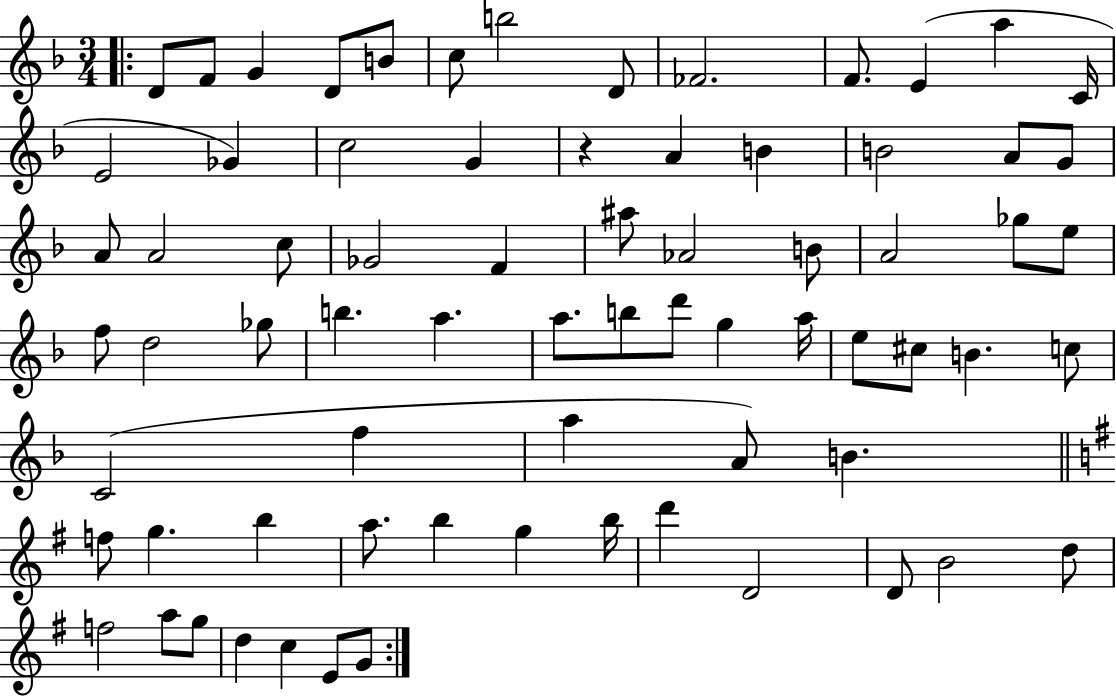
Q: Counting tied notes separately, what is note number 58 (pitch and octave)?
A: G5